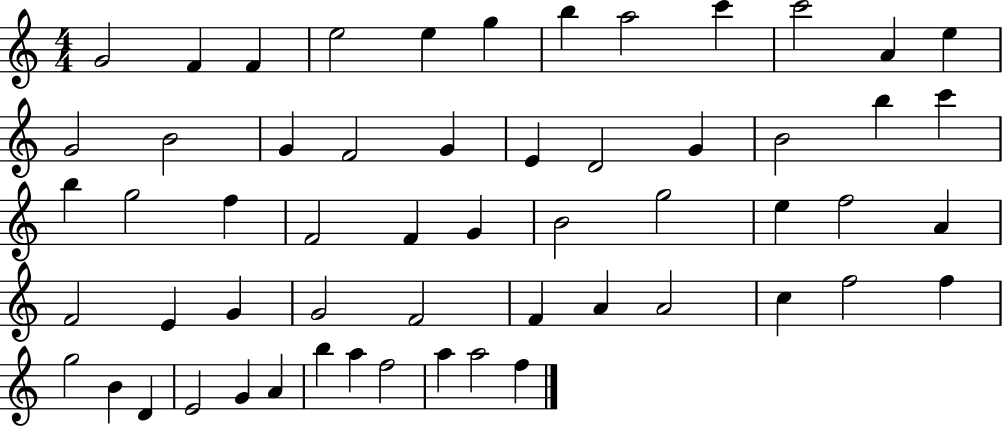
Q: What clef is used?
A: treble